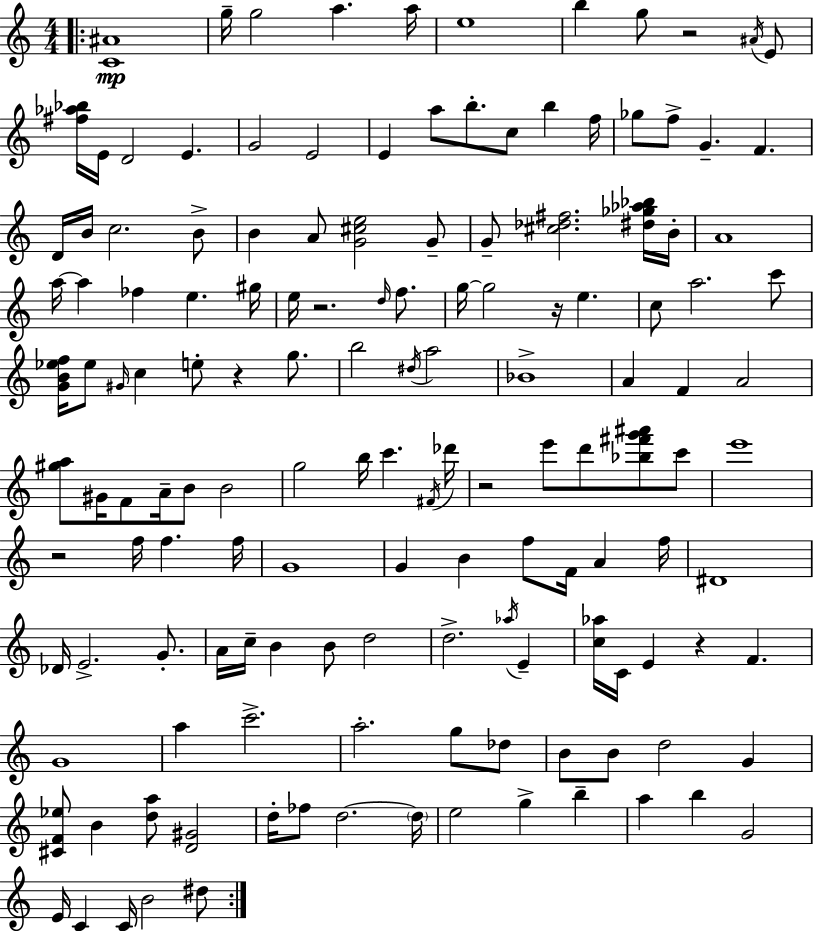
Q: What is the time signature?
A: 4/4